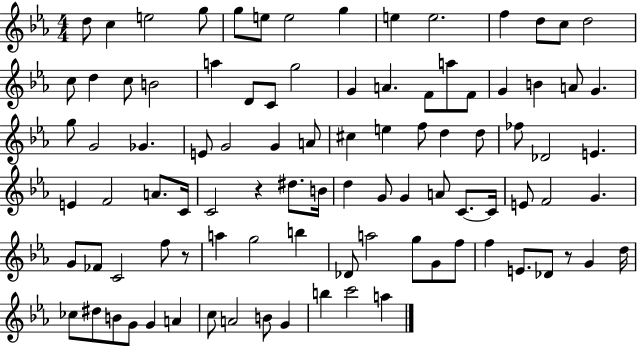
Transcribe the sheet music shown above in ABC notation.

X:1
T:
M:4/4
L:1/8
K:Eb
d c2 =e4 g | g =e =e4 g2 | =e2 =e6 | f2 d c d4 |
c d2 c =B4 | =a2 D C g4 | G2 =A3 F =a F | G2 =B2 =A G3 |
g G4 _G3 | =E G4 G2 =A | ^c2 =e2 f d2 d | _f _D4 =E3 |
=E2 F4 =A3/2 C/2 | C4 z2 ^d3/2 =B/2 | d2 G G2 =A C3/2- C/2 | =E F4 G3 |
G _F C4 =f z | =a2 g4 =b2 | _D =a4 g G f | f2 =E3/2 _D z G2 =d/2 |
_c ^d =B G G2 =A2 | c =A4 =B G2 | =b2 c'4 =a2 |]